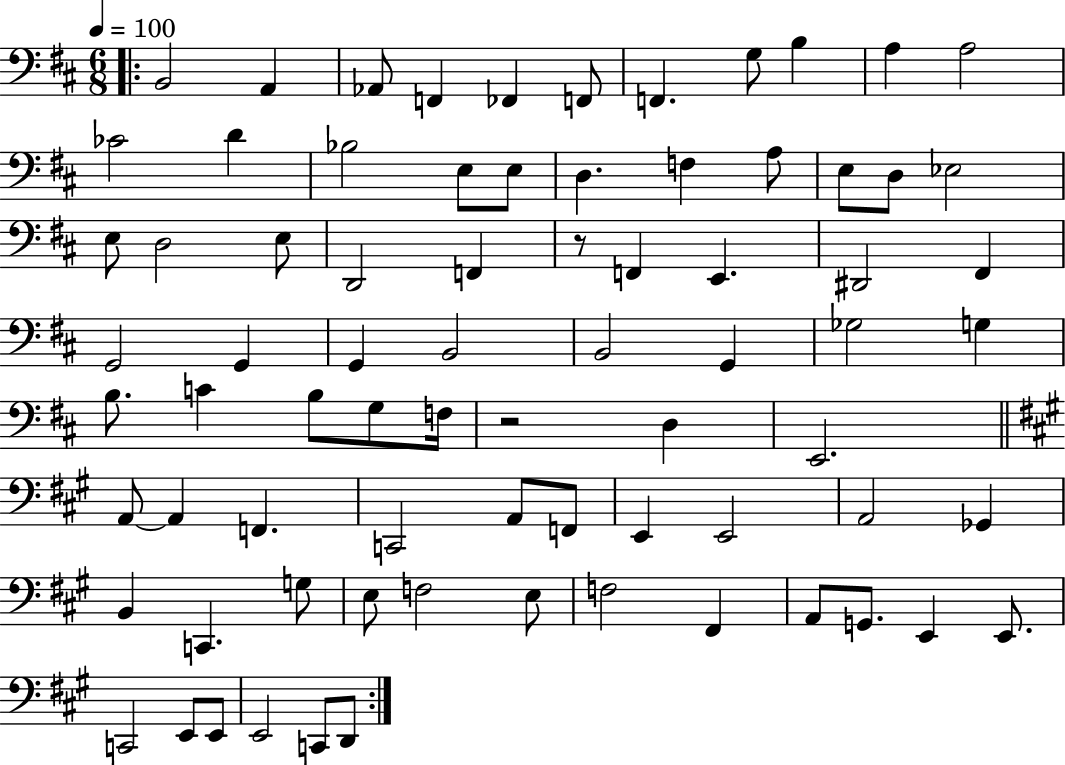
B2/h A2/q Ab2/e F2/q Fb2/q F2/e F2/q. G3/e B3/q A3/q A3/h Cb4/h D4/q Bb3/h E3/e E3/e D3/q. F3/q A3/e E3/e D3/e Eb3/h E3/e D3/h E3/e D2/h F2/q R/e F2/q E2/q. D#2/h F#2/q G2/h G2/q G2/q B2/h B2/h G2/q Gb3/h G3/q B3/e. C4/q B3/e G3/e F3/s R/h D3/q E2/h. A2/e A2/q F2/q. C2/h A2/e F2/e E2/q E2/h A2/h Gb2/q B2/q C2/q. G3/e E3/e F3/h E3/e F3/h F#2/q A2/e G2/e. E2/q E2/e. C2/h E2/e E2/e E2/h C2/e D2/e